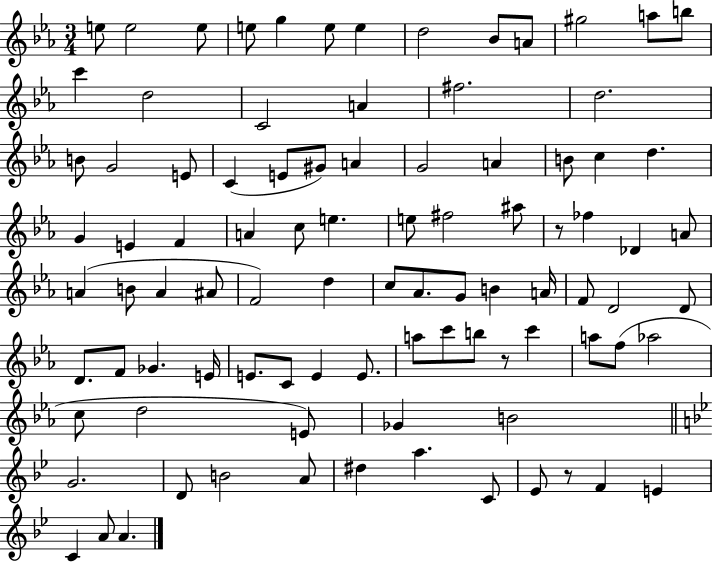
E5/e E5/h E5/e E5/e G5/q E5/e E5/q D5/h Bb4/e A4/e G#5/h A5/e B5/e C6/q D5/h C4/h A4/q F#5/h. D5/h. B4/e G4/h E4/e C4/q E4/e G#4/e A4/q G4/h A4/q B4/e C5/q D5/q. G4/q E4/q F4/q A4/q C5/e E5/q. E5/e F#5/h A#5/e R/e Fb5/q Db4/q A4/e A4/q B4/e A4/q A#4/e F4/h D5/q C5/e Ab4/e. G4/e B4/q A4/s F4/e D4/h D4/e D4/e. F4/e Gb4/q. E4/s E4/e. C4/e E4/q E4/e. A5/e C6/e B5/e R/e C6/q A5/e F5/e Ab5/h C5/e D5/h E4/e Gb4/q B4/h G4/h. D4/e B4/h A4/e D#5/q A5/q. C4/e Eb4/e R/e F4/q E4/q C4/q A4/e A4/q.